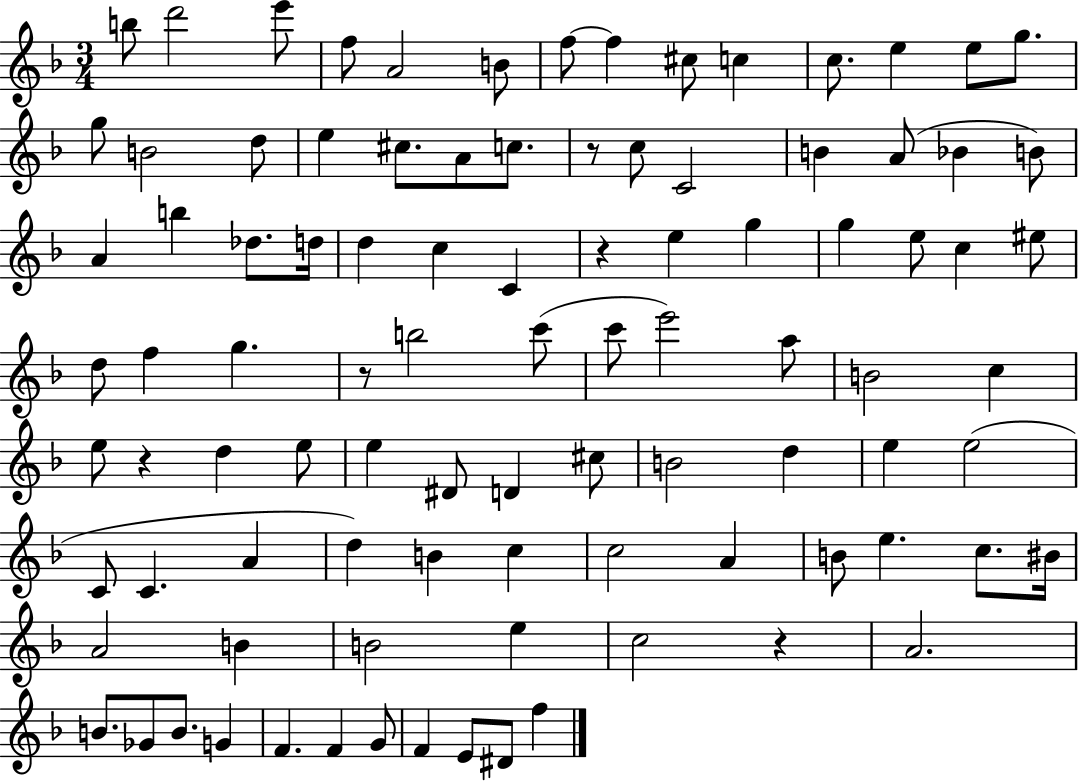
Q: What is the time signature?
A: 3/4